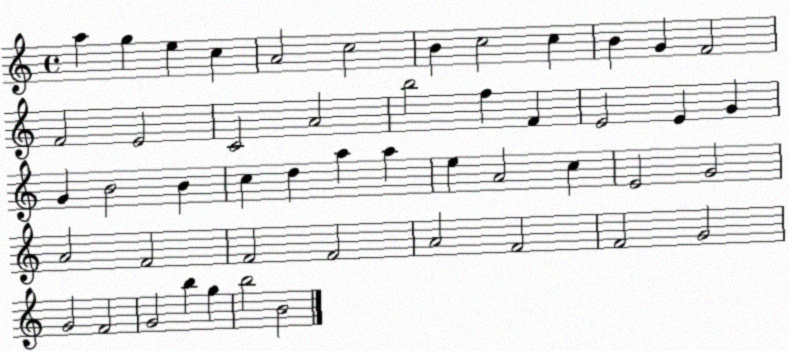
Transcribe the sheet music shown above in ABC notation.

X:1
T:
M:C
L:1/8
K:C
a2 g2 e2 c2 | A4 c4 | B2 c4 c2 | B2 G2 F4 |
F4 E4 | C4 A4 | b4 f2 F2 | E4 E2 G2 |
G2 B4 B2 | c2 d2 a2 a2 | e2 A4 c2 | E4 G4 |
A4 F4 | F4 F4 | A4 F4 | F4 G4 |
G4 F4 | G4 b2 g2 | b4 B4 |]